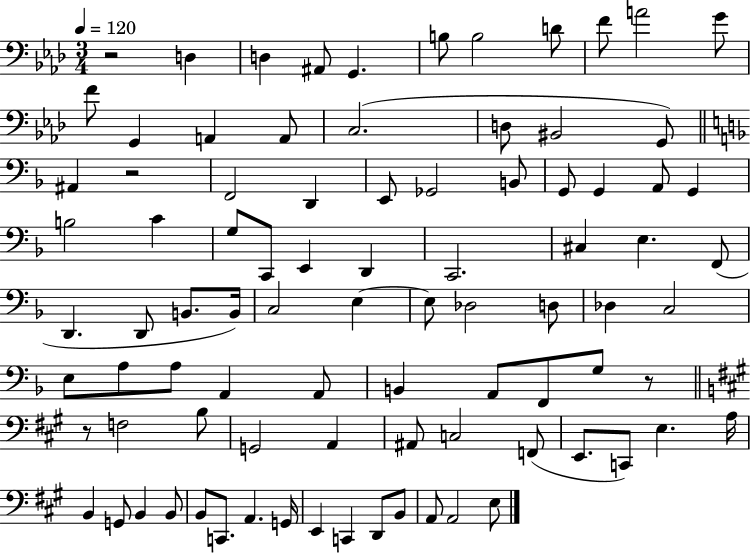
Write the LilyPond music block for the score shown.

{
  \clef bass
  \numericTimeSignature
  \time 3/4
  \key aes \major
  \tempo 4 = 120
  r2 d4 | d4 ais,8 g,4. | b8 b2 d'8 | f'8 a'2 g'8 | \break f'8 g,4 a,4 a,8 | c2.( | d8 bis,2 g,8) | \bar "||" \break \key d \minor ais,4 r2 | f,2 d,4 | e,8 ges,2 b,8 | g,8 g,4 a,8 g,4 | \break b2 c'4 | g8 c,8 e,4 d,4 | c,2. | cis4 e4. f,8( | \break d,4. d,8 b,8. b,16) | c2 e4~ | e8 des2 d8 | des4 c2 | \break e8 a8 a8 a,4 a,8 | b,4 a,8 f,8 g8 r8 | \bar "||" \break \key a \major r8 f2 b8 | g,2 a,4 | ais,8 c2 f,8( | e,8. c,8) e4. a16 | \break b,4 g,8 b,4 b,8 | b,8 c,8. a,4. g,16 | e,4 c,4 d,8 b,8 | a,8 a,2 e8 | \break \bar "|."
}